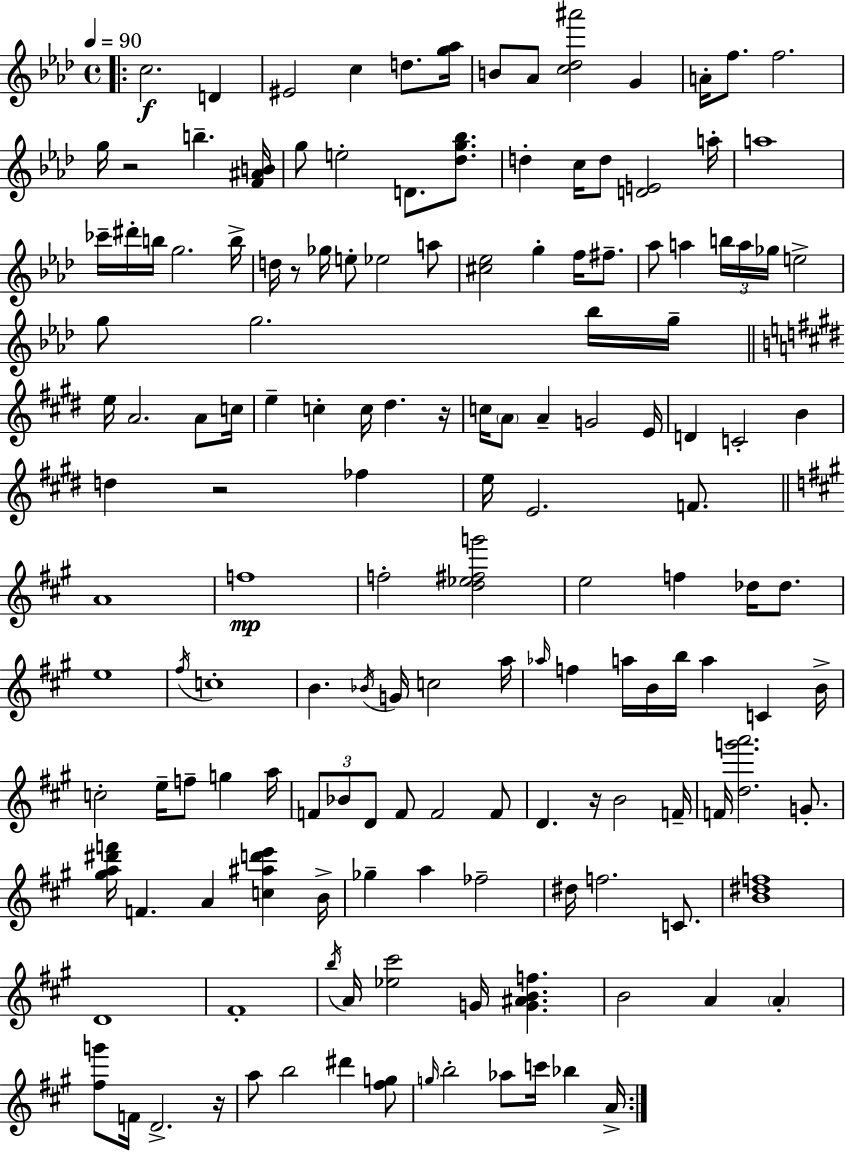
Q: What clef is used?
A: treble